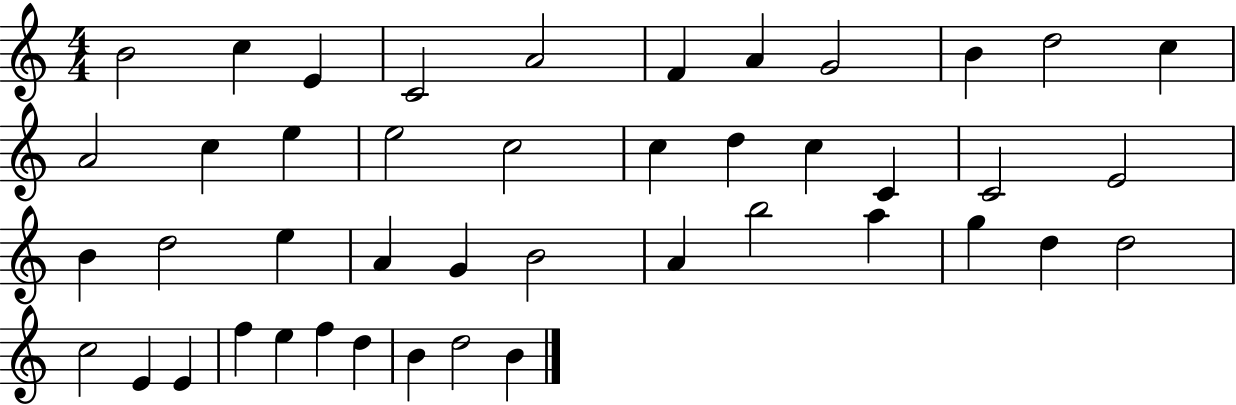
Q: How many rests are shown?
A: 0